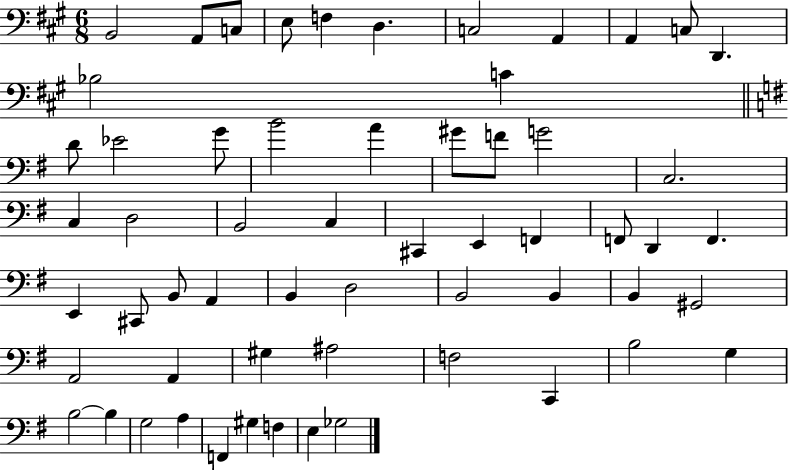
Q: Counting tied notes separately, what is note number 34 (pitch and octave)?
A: C#2